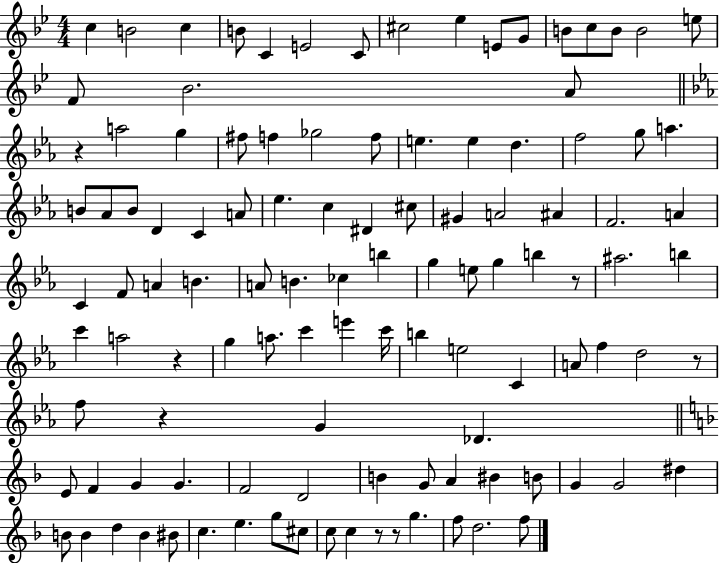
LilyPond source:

{
  \clef treble
  \numericTimeSignature
  \time 4/4
  \key bes \major
  c''4 b'2 c''4 | b'8 c'4 e'2 c'8 | cis''2 ees''4 e'8 g'8 | b'8 c''8 b'8 b'2 e''8 | \break f'8 bes'2. a'8 | \bar "||" \break \key ees \major r4 a''2 g''4 | fis''8 f''4 ges''2 f''8 | e''4. e''4 d''4. | f''2 g''8 a''4. | \break b'8 aes'8 b'8 d'4 c'4 a'8 | ees''4. c''4 dis'4 cis''8 | gis'4 a'2 ais'4 | f'2. a'4 | \break c'4 f'8 a'4 b'4. | a'8 b'4. ces''4 b''4 | g''4 e''8 g''4 b''4 r8 | ais''2. b''4 | \break c'''4 a''2 r4 | g''4 a''8. c'''4 e'''4 c'''16 | b''4 e''2 c'4 | a'8 f''4 d''2 r8 | \break f''8 r4 g'4 des'4. | \bar "||" \break \key d \minor e'8 f'4 g'4 g'4. | f'2 d'2 | b'4 g'8 a'4 bis'4 b'8 | g'4 g'2 dis''4 | \break b'8 b'4 d''4 b'4 bis'8 | c''4. e''4. g''8 cis''8 | c''8 c''4 r8 r8 g''4. | f''8 d''2. f''8 | \break \bar "|."
}